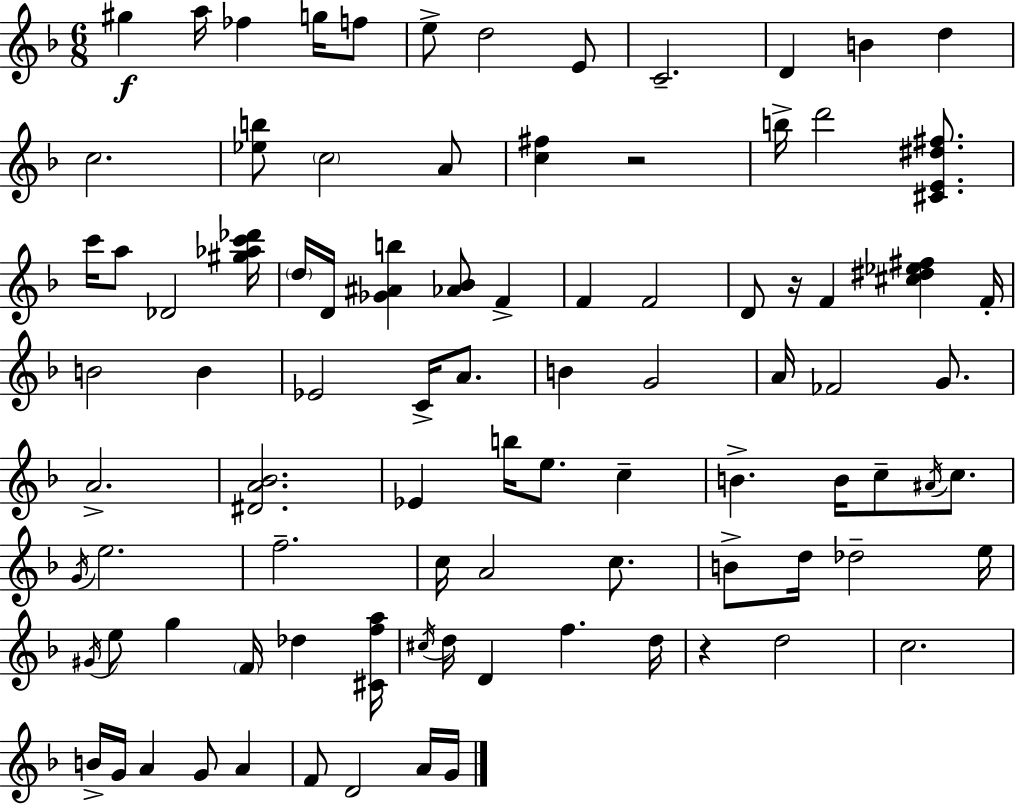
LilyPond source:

{
  \clef treble
  \numericTimeSignature
  \time 6/8
  \key d \minor
  gis''4\f a''16 fes''4 g''16 f''8 | e''8-> d''2 e'8 | c'2.-- | d'4 b'4 d''4 | \break c''2. | <ees'' b''>8 \parenthesize c''2 a'8 | <c'' fis''>4 r2 | b''16-> d'''2 <cis' e' dis'' fis''>8. | \break c'''16 a''8 des'2 <gis'' aes'' c''' des'''>16 | \parenthesize d''16 d'16 <ges' ais' b''>4 <aes' bes'>8 f'4-> | f'4 f'2 | d'8 r16 f'4 <cis'' dis'' ees'' fis''>4 f'16-. | \break b'2 b'4 | ees'2 c'16-> a'8. | b'4 g'2 | a'16 fes'2 g'8. | \break a'2.-> | <dis' a' bes'>2. | ees'4 b''16 e''8. c''4-- | b'4.-> b'16 c''8-- \acciaccatura { ais'16 } c''8. | \break \acciaccatura { g'16 } e''2. | f''2.-- | c''16 a'2 c''8. | b'8-> d''16 des''2-- e''16 | \break \acciaccatura { gis'16 } e''8 g''4 \parenthesize f'16 des''4 <cis' f'' a''>16 | \acciaccatura { cis''16 } d''16 d'4 f''4. d''16 | r4 d''2 | c''2. | \break b'16-> g'16 a'4 g'8 a'4 | f'8 d'2 a'16 g'16 | \bar "|."
}